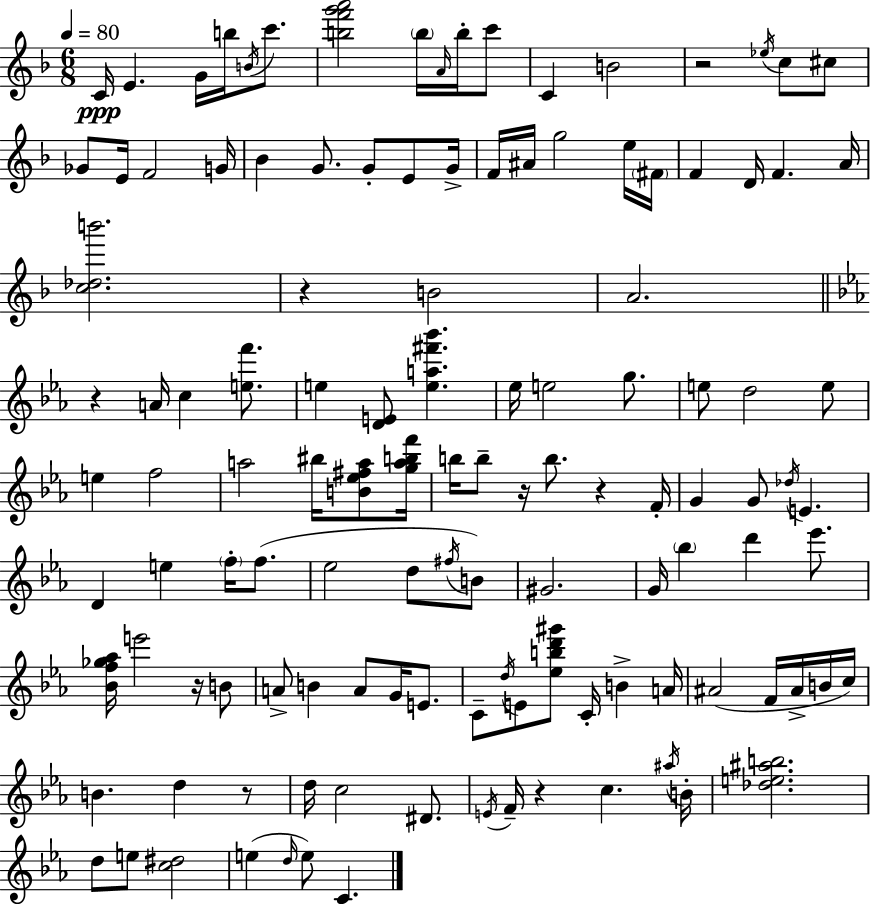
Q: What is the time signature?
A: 6/8